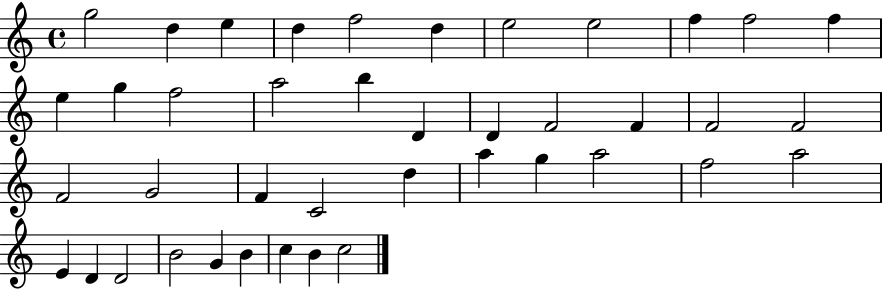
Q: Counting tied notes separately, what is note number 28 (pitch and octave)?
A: A5